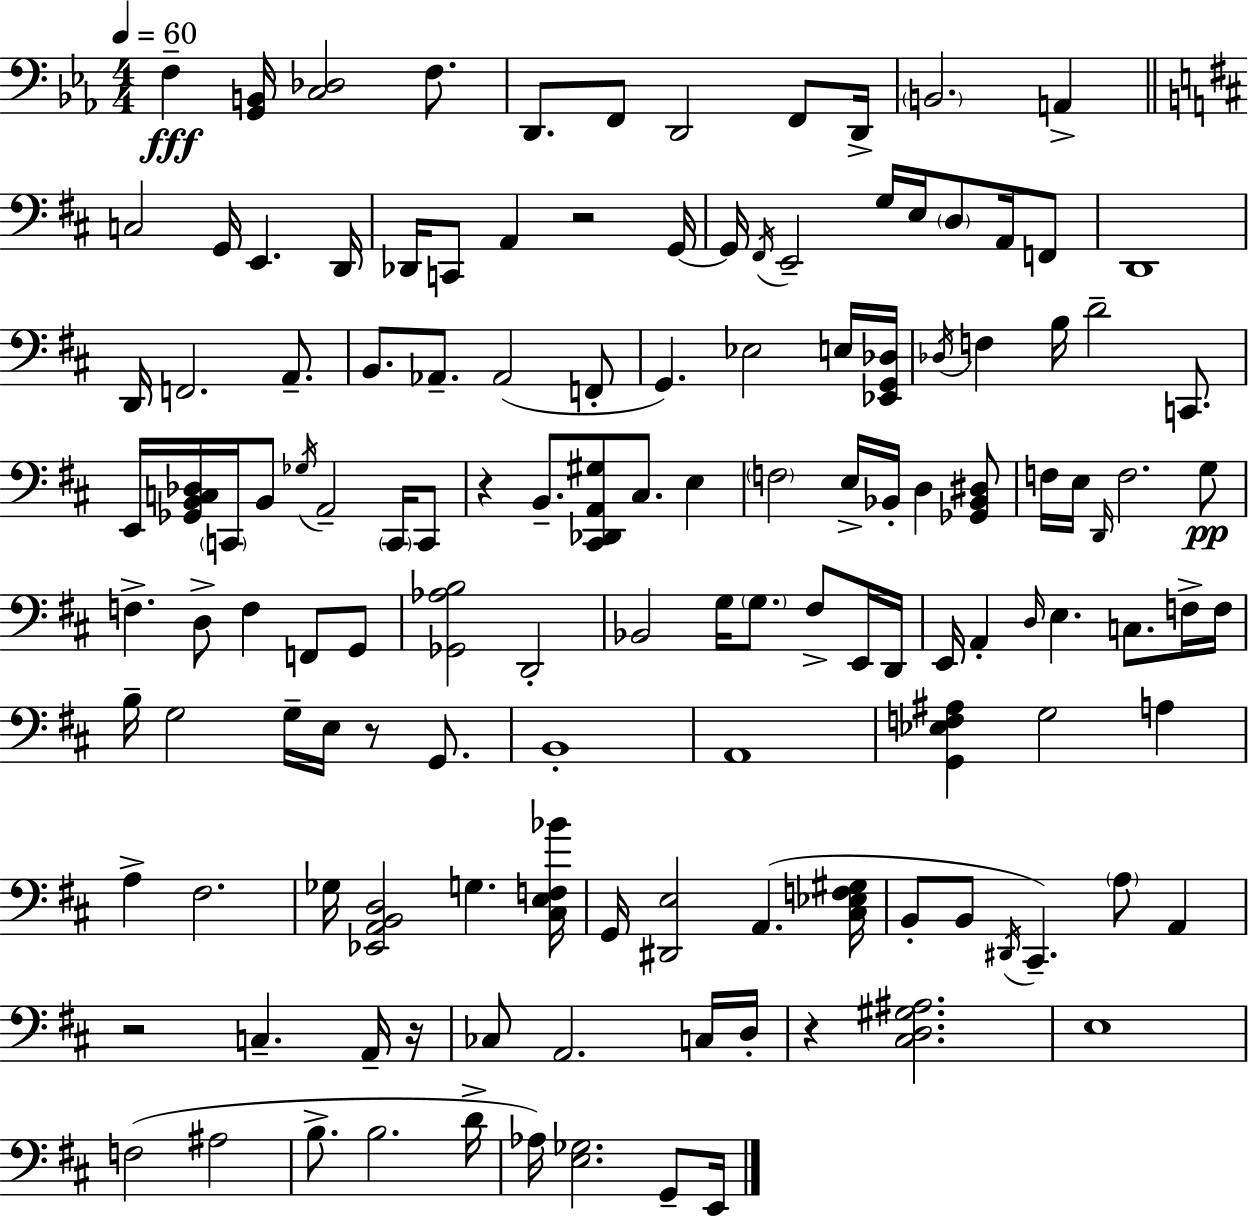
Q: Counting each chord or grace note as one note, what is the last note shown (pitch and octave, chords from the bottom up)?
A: E2